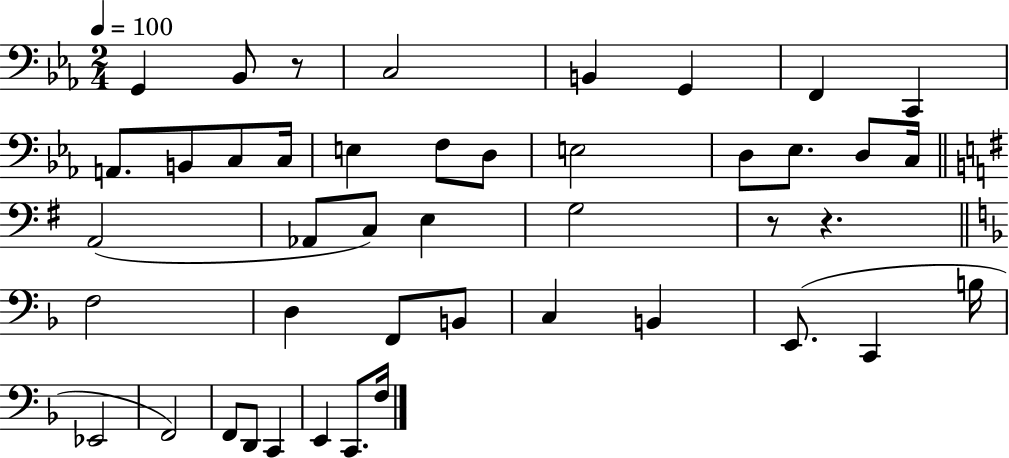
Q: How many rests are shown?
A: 3